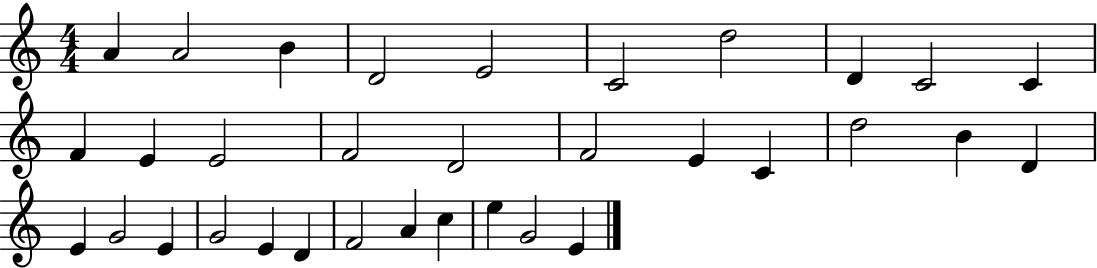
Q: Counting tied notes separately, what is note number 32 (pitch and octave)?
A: G4